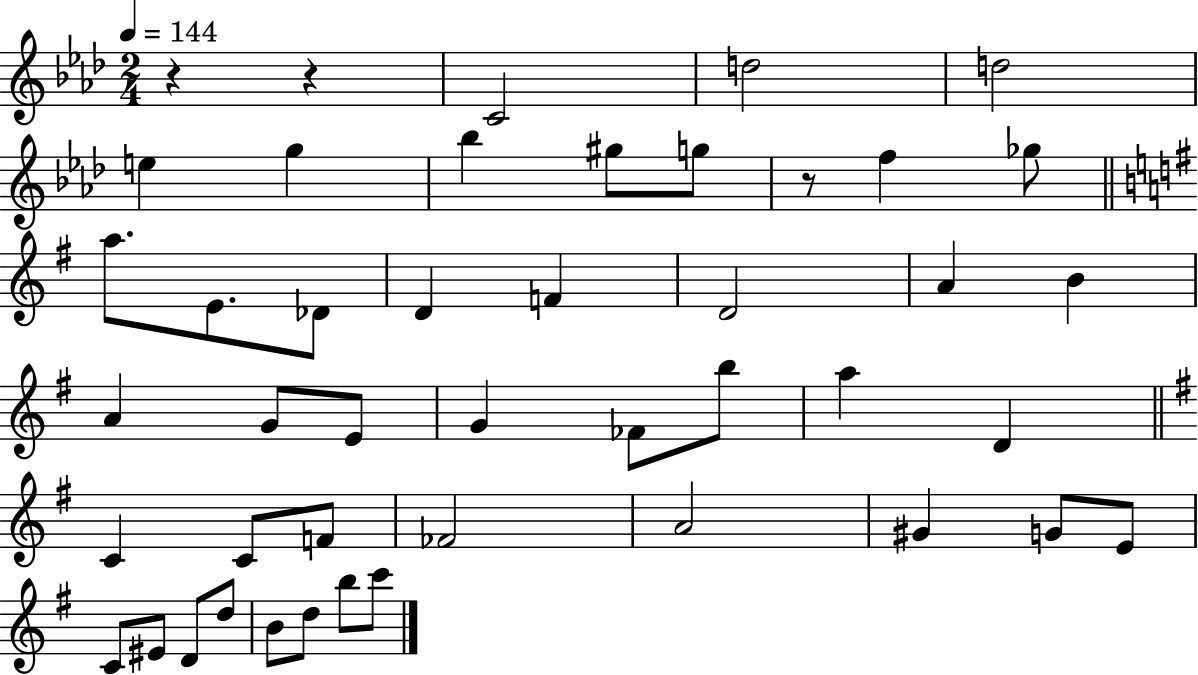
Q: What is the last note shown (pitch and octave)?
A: C6